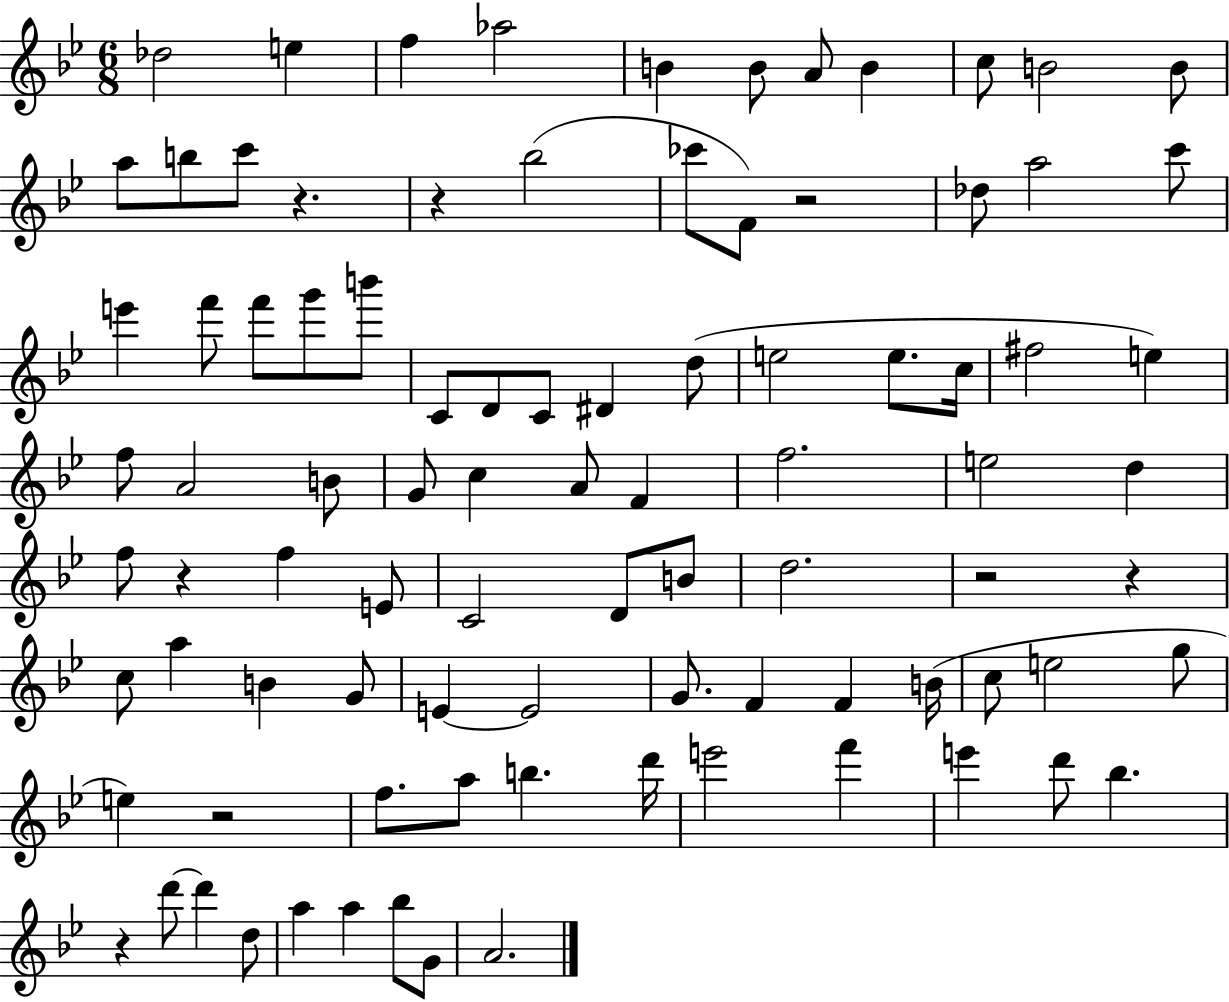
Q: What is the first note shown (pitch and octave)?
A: Db5